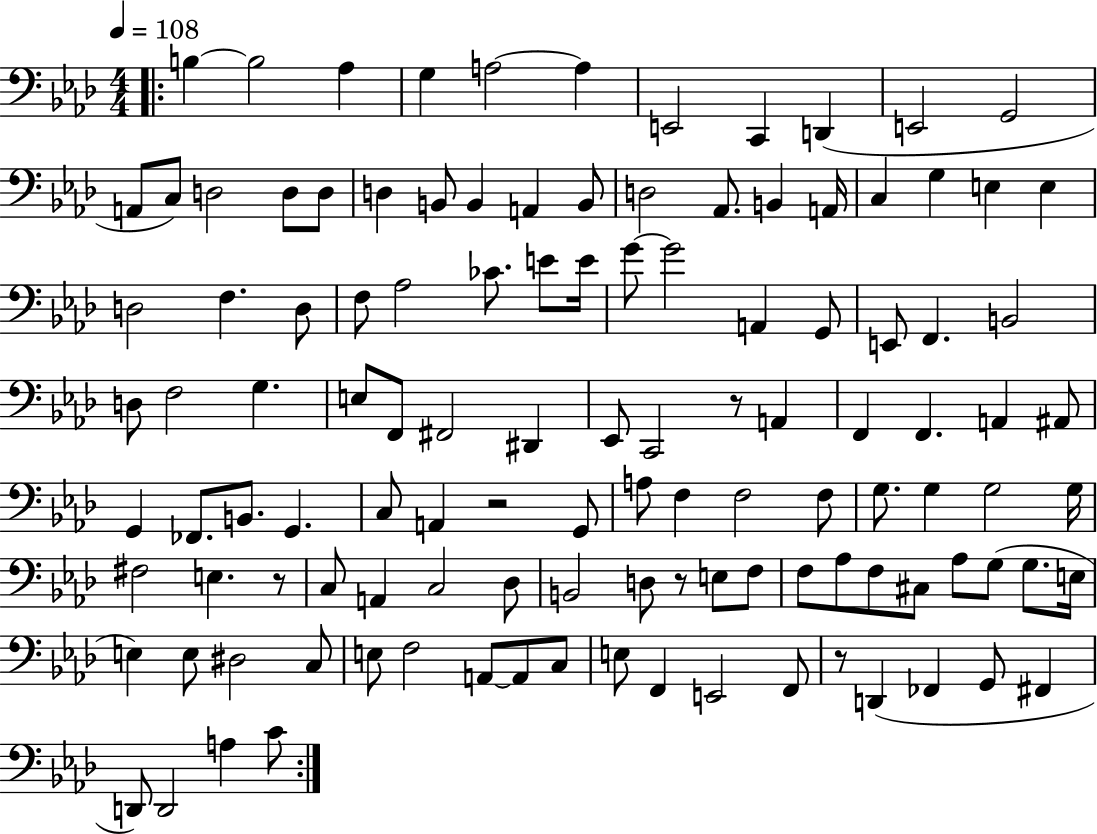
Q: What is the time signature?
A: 4/4